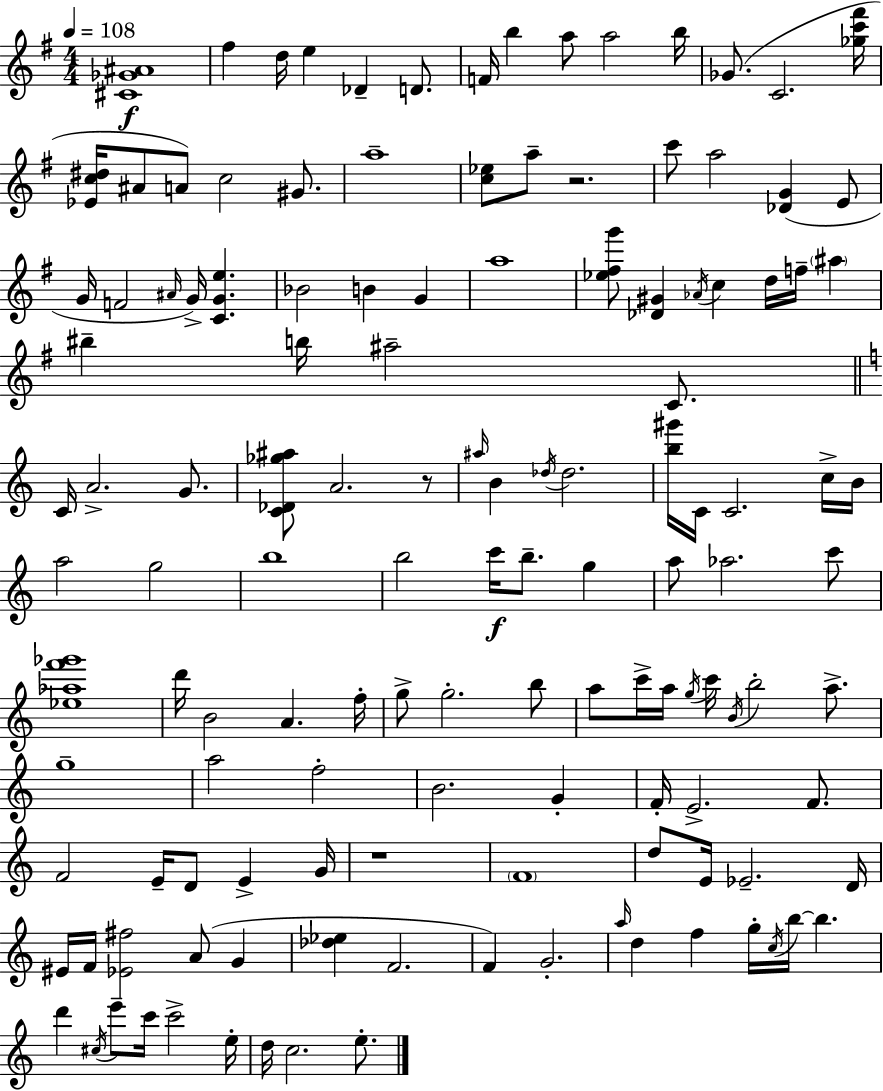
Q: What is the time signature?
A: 4/4